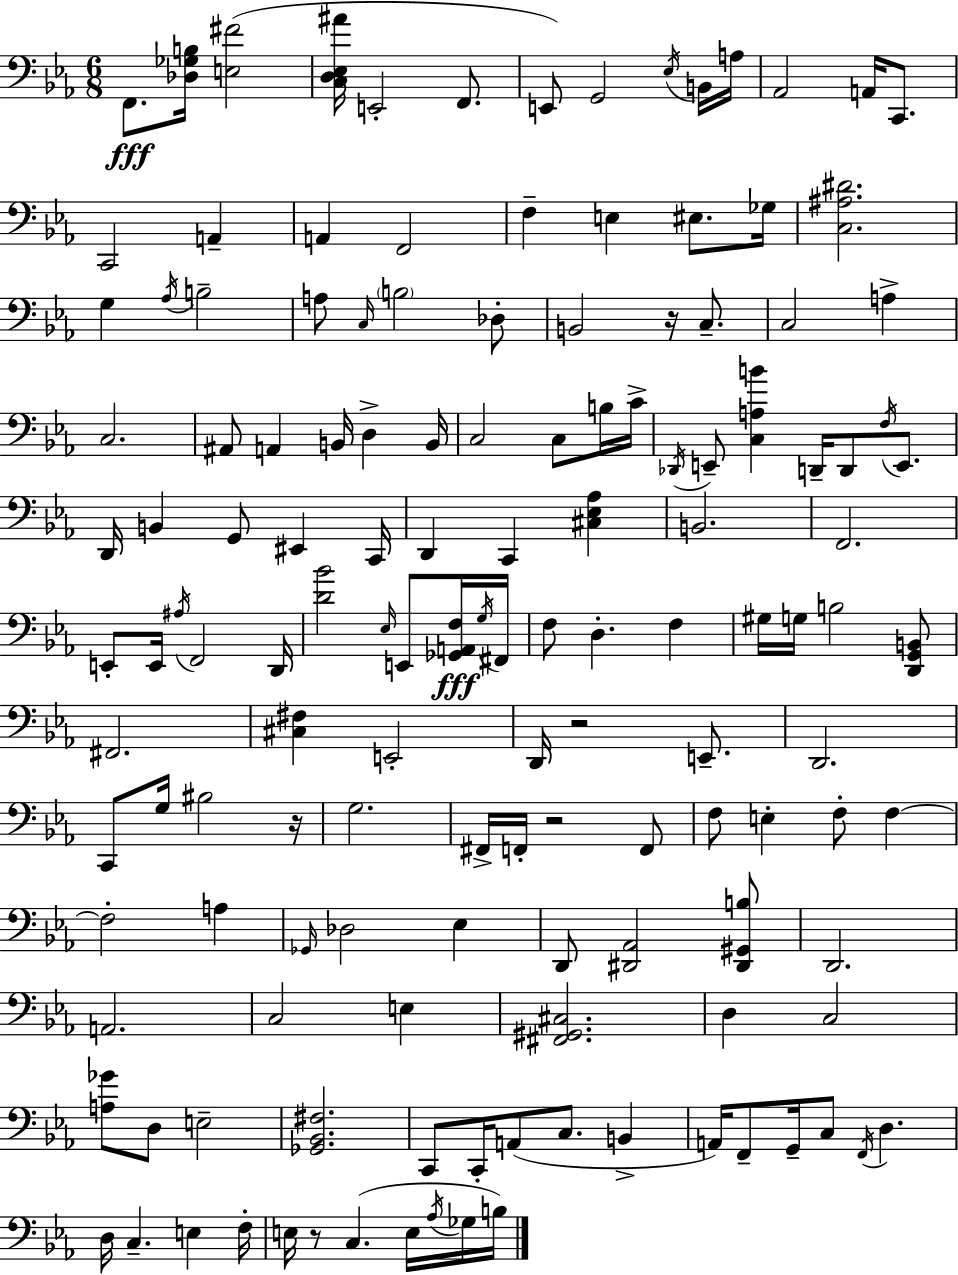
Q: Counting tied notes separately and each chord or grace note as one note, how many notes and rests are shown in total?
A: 141